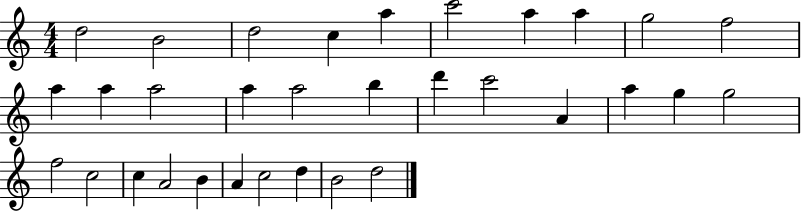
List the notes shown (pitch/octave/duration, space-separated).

D5/h B4/h D5/h C5/q A5/q C6/h A5/q A5/q G5/h F5/h A5/q A5/q A5/h A5/q A5/h B5/q D6/q C6/h A4/q A5/q G5/q G5/h F5/h C5/h C5/q A4/h B4/q A4/q C5/h D5/q B4/h D5/h